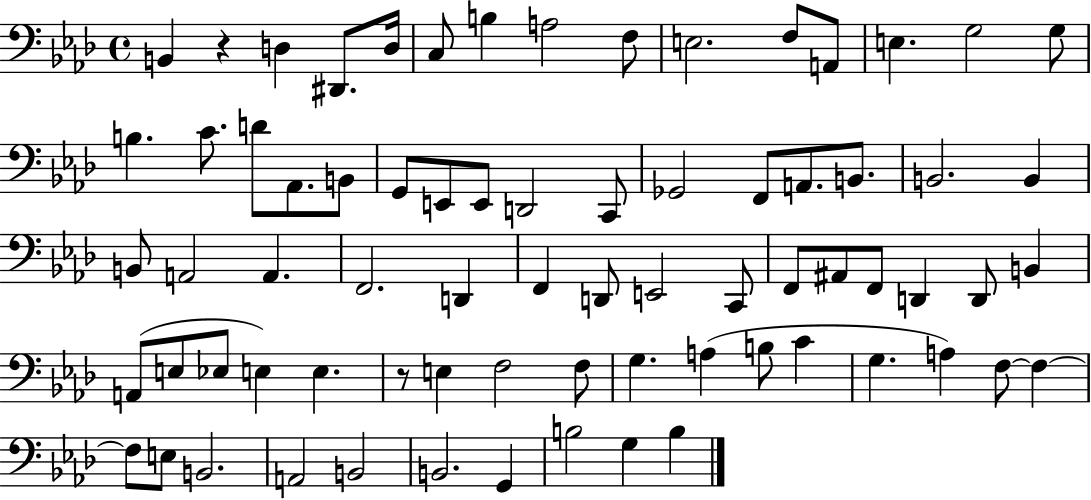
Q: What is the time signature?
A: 4/4